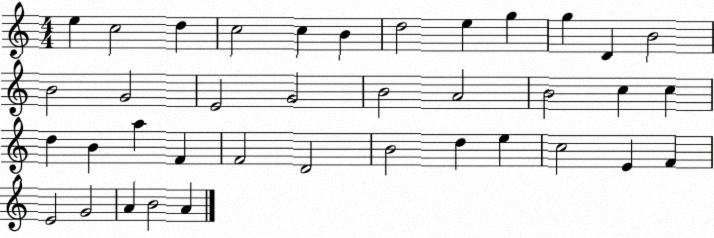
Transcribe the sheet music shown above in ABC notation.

X:1
T:
M:4/4
L:1/8
K:C
e2 c4 d2 | c4 c2 B2 | d4 e2 g2 | g2 D2 B4 |
B4 G4 | E4 G4 | B4 A4 | B4 c2 c2 |
d2 B2 a2 F2 | F4 D4 | B4 d2 e2 | c4 E2 F2 |
E4 G4 | A2 B4 A2 |]